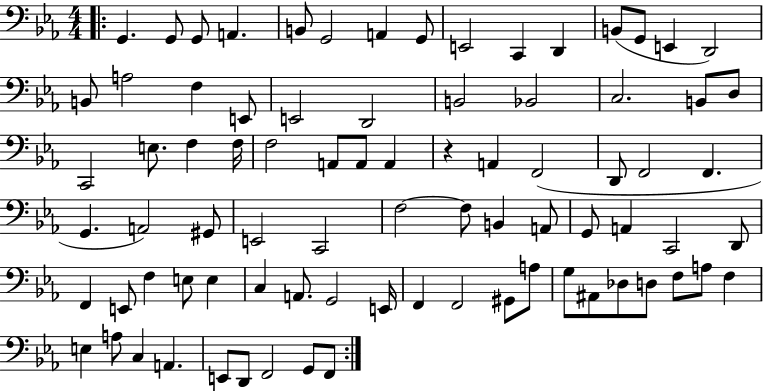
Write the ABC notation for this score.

X:1
T:
M:4/4
L:1/8
K:Eb clef=bass
|: G,,3 G,, G,, =A,,3 | =B,, G,,4 =A,,2 G,, | =E,,4 C,,2 D,,2 | (=B,, G,, =E,,2 D,,4) |
=B,, =A,4 F,2 =E,, | =E,,4 D,,4 | =B,,4 _B,,4 | C,6 =B,, D, |
C,,4 =E,3/2 F,2 F,/2 | F,4 =A,, =A,, =A,,2 | z2 =A,,2 (F,,4 | D,, F,,4 F,,3 |
G,,3 =A,,4) ^G,, | =E,,4 C,,4 | F,4- F, =B,,2 =A,, | G,, =A,,2 C,,4 D,, |
F,,2 =E,, F,2 =E, =E,2 | C,2 =A,,3/2 G,,4 =E,,/2 | F,,2 F,,4 ^G,, =A, | G, ^A,, _D, =D, F, =A, F,2 |
=E,2 =A, C,2 =A,,3 | =E,, D,, F,,4 G,, F,, :|